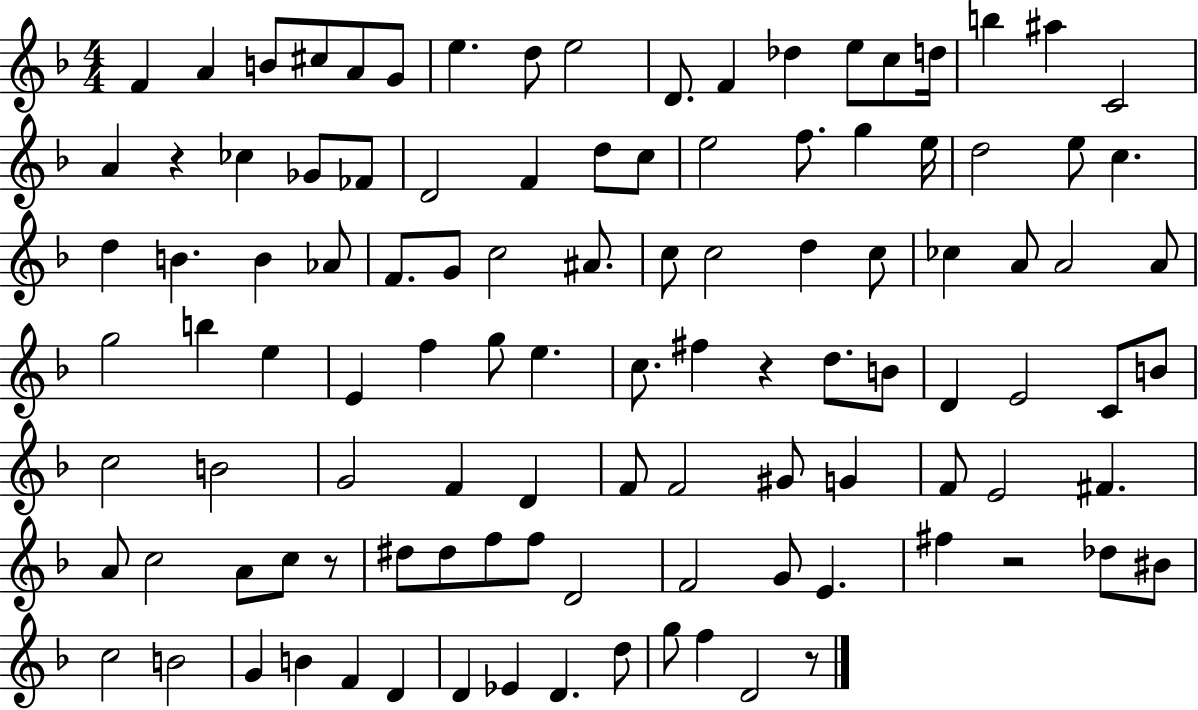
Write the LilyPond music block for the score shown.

{
  \clef treble
  \numericTimeSignature
  \time 4/4
  \key f \major
  f'4 a'4 b'8 cis''8 a'8 g'8 | e''4. d''8 e''2 | d'8. f'4 des''4 e''8 c''8 d''16 | b''4 ais''4 c'2 | \break a'4 r4 ces''4 ges'8 fes'8 | d'2 f'4 d''8 c''8 | e''2 f''8. g''4 e''16 | d''2 e''8 c''4. | \break d''4 b'4. b'4 aes'8 | f'8. g'8 c''2 ais'8. | c''8 c''2 d''4 c''8 | ces''4 a'8 a'2 a'8 | \break g''2 b''4 e''4 | e'4 f''4 g''8 e''4. | c''8. fis''4 r4 d''8. b'8 | d'4 e'2 c'8 b'8 | \break c''2 b'2 | g'2 f'4 d'4 | f'8 f'2 gis'8 g'4 | f'8 e'2 fis'4. | \break a'8 c''2 a'8 c''8 r8 | dis''8 dis''8 f''8 f''8 d'2 | f'2 g'8 e'4. | fis''4 r2 des''8 bis'8 | \break c''2 b'2 | g'4 b'4 f'4 d'4 | d'4 ees'4 d'4. d''8 | g''8 f''4 d'2 r8 | \break \bar "|."
}